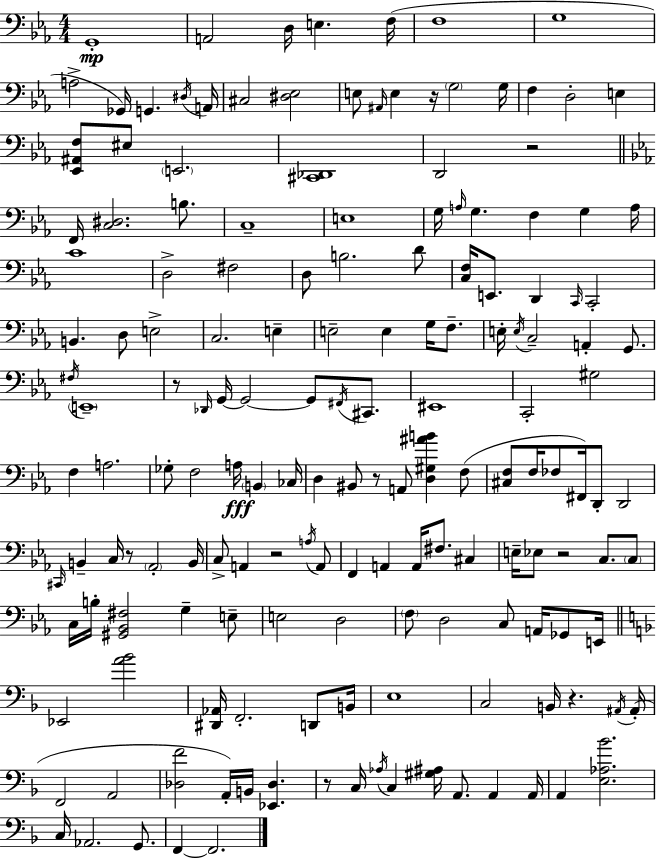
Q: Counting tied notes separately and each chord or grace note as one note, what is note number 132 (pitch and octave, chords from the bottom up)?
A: B2